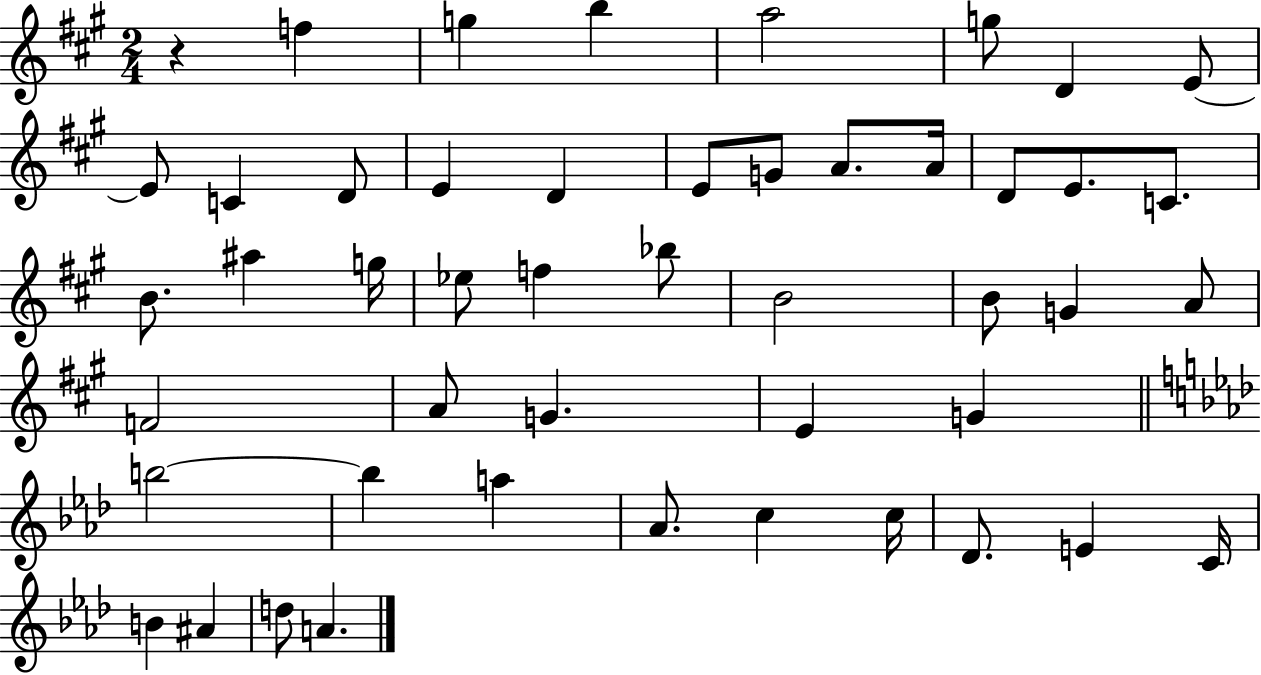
R/q F5/q G5/q B5/q A5/h G5/e D4/q E4/e E4/e C4/q D4/e E4/q D4/q E4/e G4/e A4/e. A4/s D4/e E4/e. C4/e. B4/e. A#5/q G5/s Eb5/e F5/q Bb5/e B4/h B4/e G4/q A4/e F4/h A4/e G4/q. E4/q G4/q B5/h B5/q A5/q Ab4/e. C5/q C5/s Db4/e. E4/q C4/s B4/q A#4/q D5/e A4/q.